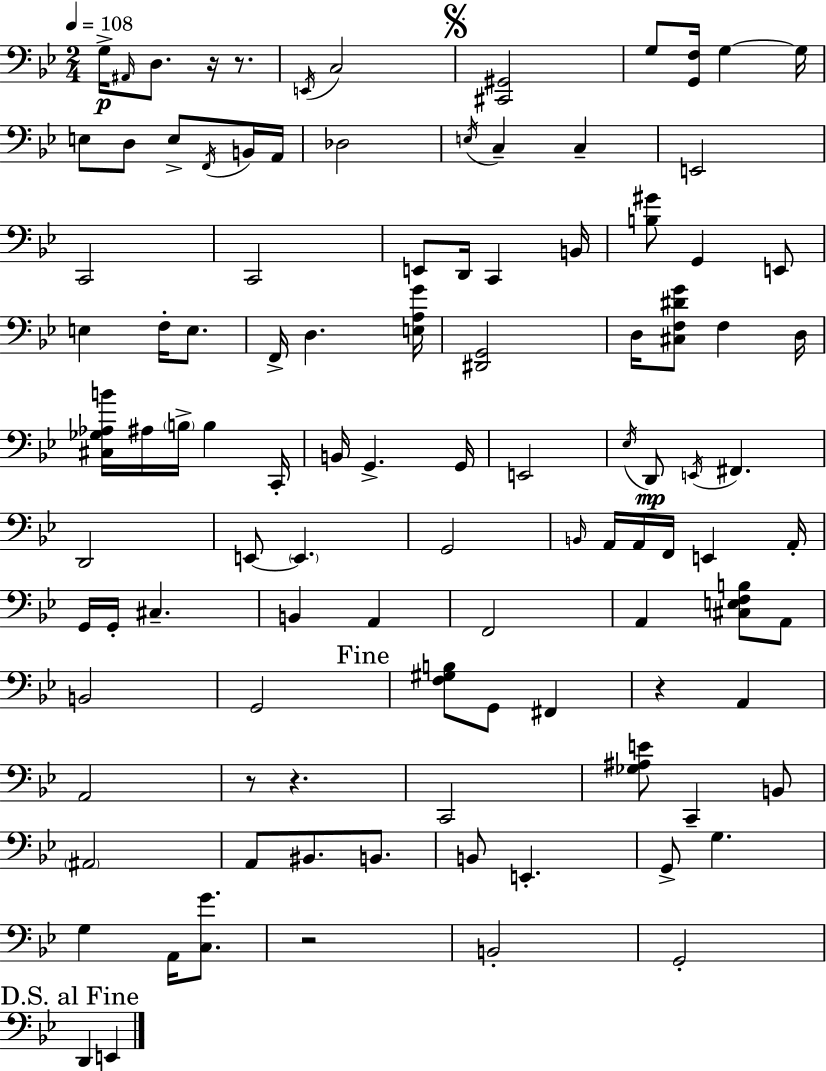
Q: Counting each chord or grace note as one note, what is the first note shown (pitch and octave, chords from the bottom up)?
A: G3